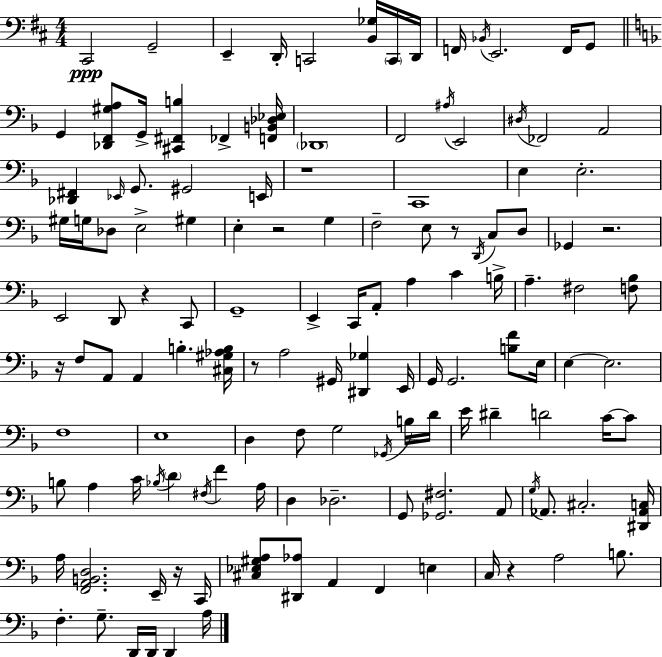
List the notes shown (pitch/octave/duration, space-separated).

C#2/h G2/h E2/q D2/s C2/h [B2,Gb3]/s C2/s D2/s F2/s {Bb2/s} E2/h. F2/s G2/e G2/q [Db2,F2,G#3,A3]/e G2/s [C#2,F#2,B3]/q Fb2/q [F2,B2,Db3,Eb3]/s Db2/w F2/h {A#3/s} E2/h {D#3/s} Fb2/h A2/h [Db2,F#2]/q {Eb2/s} G2/e. G#2/h E2/s R/w C2/w E3/q E3/h. G#3/s G3/s Db3/e E3/h G#3/q E3/q R/h G3/q F3/h E3/e R/e {D2/s} C3/e D3/e Gb2/q R/h. E2/h D2/e R/q C2/e G2/w E2/q C2/s A2/e A3/q C4/q B3/s A3/q. F#3/h [F3,Bb3]/e R/s F3/e A2/e A2/q B3/q. [C#3,G#3,Ab3,B3]/s R/e A3/h G#2/s [D#2,Gb3]/q E2/s G2/s G2/h. [B3,F4]/e E3/s E3/q E3/h. F3/w E3/w D3/q F3/e G3/h {Gb2/s} B3/s D4/s E4/s D#4/q D4/h C4/s C4/e B3/e A3/q C4/s {Bb3/s} D4/q {F#3/s} F4/q A3/s D3/q Db3/h. G2/e [Gb2,F#3]/h. A2/e {G3/s} Ab2/e. C#3/h. [D#2,Ab2,C3]/s A3/s [F2,A2,B2,D3]/h. E2/s R/s C2/s [C#3,Eb3,G#3,A3]/e [D#2,Ab3]/e A2/q F2/q E3/q C3/s R/q A3/h B3/e. F3/q. G3/e. D2/s D2/s D2/q A3/s